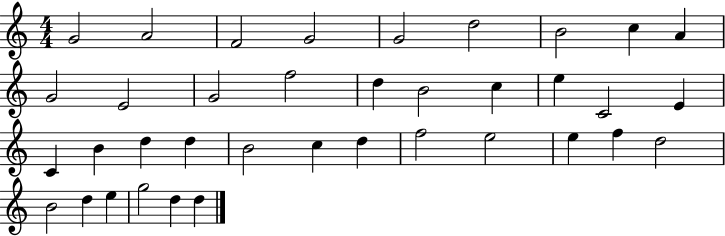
G4/h A4/h F4/h G4/h G4/h D5/h B4/h C5/q A4/q G4/h E4/h G4/h F5/h D5/q B4/h C5/q E5/q C4/h E4/q C4/q B4/q D5/q D5/q B4/h C5/q D5/q F5/h E5/h E5/q F5/q D5/h B4/h D5/q E5/q G5/h D5/q D5/q